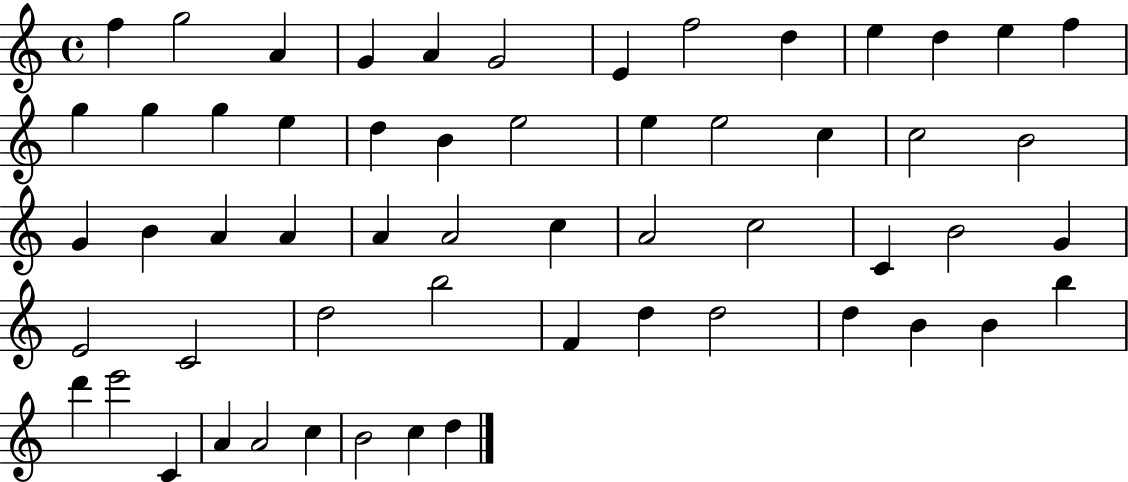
{
  \clef treble
  \time 4/4
  \defaultTimeSignature
  \key c \major
  f''4 g''2 a'4 | g'4 a'4 g'2 | e'4 f''2 d''4 | e''4 d''4 e''4 f''4 | \break g''4 g''4 g''4 e''4 | d''4 b'4 e''2 | e''4 e''2 c''4 | c''2 b'2 | \break g'4 b'4 a'4 a'4 | a'4 a'2 c''4 | a'2 c''2 | c'4 b'2 g'4 | \break e'2 c'2 | d''2 b''2 | f'4 d''4 d''2 | d''4 b'4 b'4 b''4 | \break d'''4 e'''2 c'4 | a'4 a'2 c''4 | b'2 c''4 d''4 | \bar "|."
}